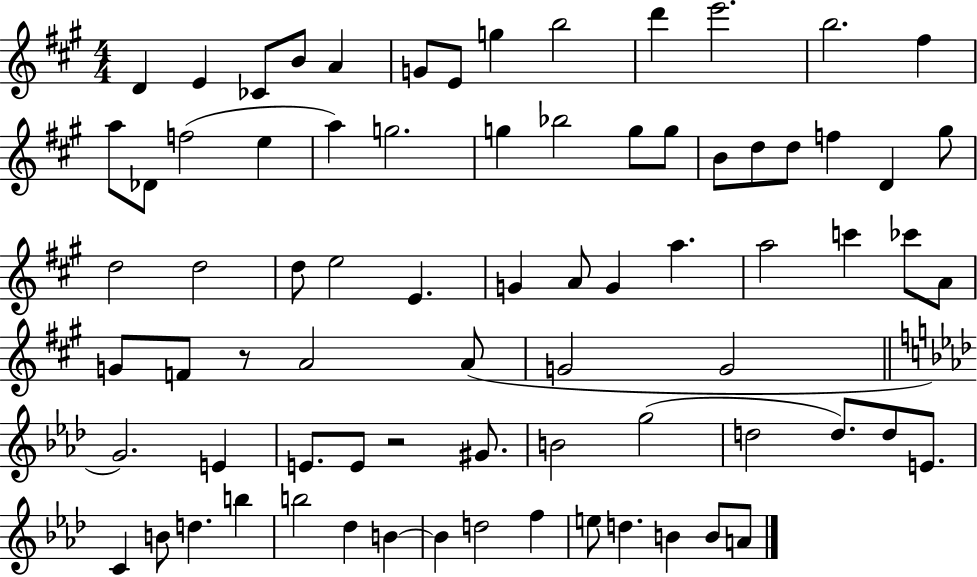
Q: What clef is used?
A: treble